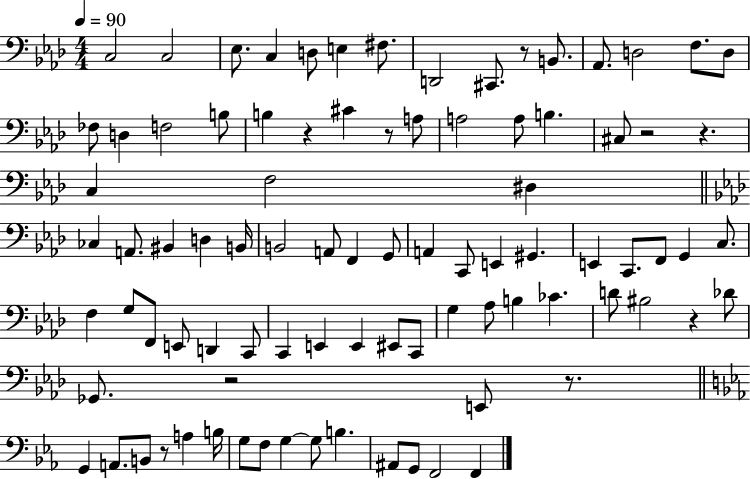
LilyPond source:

{
  \clef bass
  \numericTimeSignature
  \time 4/4
  \key aes \major
  \tempo 4 = 90
  c2 c2 | ees8. c4 d8 e4 fis8. | d,2 cis,8. r8 b,8. | aes,8. d2 f8. d8 | \break fes8 d4 f2 b8 | b4 r4 cis'4 r8 a8 | a2 a8 b4. | cis8 r2 r4. | \break c4 f2 dis4 | \bar "||" \break \key f \minor ces4 a,8. bis,4 d4 b,16 | b,2 a,8 f,4 g,8 | a,4 c,8 e,4 gis,4. | e,4 c,8. f,8 g,4 c8. | \break f4 g8 f,8 e,8 d,4 c,8 | c,4 e,4 e,4 eis,8 c,8 | g4 aes8 b4 ces'4. | d'8 bis2 r4 des'8 | \break ges,8. r2 e,8 r8. | \bar "||" \break \key ees \major g,4 a,8. b,8 r8 a4 b16 | g8 f8 g4~ g8 b4. | ais,8 g,8 f,2 f,4 | \bar "|."
}